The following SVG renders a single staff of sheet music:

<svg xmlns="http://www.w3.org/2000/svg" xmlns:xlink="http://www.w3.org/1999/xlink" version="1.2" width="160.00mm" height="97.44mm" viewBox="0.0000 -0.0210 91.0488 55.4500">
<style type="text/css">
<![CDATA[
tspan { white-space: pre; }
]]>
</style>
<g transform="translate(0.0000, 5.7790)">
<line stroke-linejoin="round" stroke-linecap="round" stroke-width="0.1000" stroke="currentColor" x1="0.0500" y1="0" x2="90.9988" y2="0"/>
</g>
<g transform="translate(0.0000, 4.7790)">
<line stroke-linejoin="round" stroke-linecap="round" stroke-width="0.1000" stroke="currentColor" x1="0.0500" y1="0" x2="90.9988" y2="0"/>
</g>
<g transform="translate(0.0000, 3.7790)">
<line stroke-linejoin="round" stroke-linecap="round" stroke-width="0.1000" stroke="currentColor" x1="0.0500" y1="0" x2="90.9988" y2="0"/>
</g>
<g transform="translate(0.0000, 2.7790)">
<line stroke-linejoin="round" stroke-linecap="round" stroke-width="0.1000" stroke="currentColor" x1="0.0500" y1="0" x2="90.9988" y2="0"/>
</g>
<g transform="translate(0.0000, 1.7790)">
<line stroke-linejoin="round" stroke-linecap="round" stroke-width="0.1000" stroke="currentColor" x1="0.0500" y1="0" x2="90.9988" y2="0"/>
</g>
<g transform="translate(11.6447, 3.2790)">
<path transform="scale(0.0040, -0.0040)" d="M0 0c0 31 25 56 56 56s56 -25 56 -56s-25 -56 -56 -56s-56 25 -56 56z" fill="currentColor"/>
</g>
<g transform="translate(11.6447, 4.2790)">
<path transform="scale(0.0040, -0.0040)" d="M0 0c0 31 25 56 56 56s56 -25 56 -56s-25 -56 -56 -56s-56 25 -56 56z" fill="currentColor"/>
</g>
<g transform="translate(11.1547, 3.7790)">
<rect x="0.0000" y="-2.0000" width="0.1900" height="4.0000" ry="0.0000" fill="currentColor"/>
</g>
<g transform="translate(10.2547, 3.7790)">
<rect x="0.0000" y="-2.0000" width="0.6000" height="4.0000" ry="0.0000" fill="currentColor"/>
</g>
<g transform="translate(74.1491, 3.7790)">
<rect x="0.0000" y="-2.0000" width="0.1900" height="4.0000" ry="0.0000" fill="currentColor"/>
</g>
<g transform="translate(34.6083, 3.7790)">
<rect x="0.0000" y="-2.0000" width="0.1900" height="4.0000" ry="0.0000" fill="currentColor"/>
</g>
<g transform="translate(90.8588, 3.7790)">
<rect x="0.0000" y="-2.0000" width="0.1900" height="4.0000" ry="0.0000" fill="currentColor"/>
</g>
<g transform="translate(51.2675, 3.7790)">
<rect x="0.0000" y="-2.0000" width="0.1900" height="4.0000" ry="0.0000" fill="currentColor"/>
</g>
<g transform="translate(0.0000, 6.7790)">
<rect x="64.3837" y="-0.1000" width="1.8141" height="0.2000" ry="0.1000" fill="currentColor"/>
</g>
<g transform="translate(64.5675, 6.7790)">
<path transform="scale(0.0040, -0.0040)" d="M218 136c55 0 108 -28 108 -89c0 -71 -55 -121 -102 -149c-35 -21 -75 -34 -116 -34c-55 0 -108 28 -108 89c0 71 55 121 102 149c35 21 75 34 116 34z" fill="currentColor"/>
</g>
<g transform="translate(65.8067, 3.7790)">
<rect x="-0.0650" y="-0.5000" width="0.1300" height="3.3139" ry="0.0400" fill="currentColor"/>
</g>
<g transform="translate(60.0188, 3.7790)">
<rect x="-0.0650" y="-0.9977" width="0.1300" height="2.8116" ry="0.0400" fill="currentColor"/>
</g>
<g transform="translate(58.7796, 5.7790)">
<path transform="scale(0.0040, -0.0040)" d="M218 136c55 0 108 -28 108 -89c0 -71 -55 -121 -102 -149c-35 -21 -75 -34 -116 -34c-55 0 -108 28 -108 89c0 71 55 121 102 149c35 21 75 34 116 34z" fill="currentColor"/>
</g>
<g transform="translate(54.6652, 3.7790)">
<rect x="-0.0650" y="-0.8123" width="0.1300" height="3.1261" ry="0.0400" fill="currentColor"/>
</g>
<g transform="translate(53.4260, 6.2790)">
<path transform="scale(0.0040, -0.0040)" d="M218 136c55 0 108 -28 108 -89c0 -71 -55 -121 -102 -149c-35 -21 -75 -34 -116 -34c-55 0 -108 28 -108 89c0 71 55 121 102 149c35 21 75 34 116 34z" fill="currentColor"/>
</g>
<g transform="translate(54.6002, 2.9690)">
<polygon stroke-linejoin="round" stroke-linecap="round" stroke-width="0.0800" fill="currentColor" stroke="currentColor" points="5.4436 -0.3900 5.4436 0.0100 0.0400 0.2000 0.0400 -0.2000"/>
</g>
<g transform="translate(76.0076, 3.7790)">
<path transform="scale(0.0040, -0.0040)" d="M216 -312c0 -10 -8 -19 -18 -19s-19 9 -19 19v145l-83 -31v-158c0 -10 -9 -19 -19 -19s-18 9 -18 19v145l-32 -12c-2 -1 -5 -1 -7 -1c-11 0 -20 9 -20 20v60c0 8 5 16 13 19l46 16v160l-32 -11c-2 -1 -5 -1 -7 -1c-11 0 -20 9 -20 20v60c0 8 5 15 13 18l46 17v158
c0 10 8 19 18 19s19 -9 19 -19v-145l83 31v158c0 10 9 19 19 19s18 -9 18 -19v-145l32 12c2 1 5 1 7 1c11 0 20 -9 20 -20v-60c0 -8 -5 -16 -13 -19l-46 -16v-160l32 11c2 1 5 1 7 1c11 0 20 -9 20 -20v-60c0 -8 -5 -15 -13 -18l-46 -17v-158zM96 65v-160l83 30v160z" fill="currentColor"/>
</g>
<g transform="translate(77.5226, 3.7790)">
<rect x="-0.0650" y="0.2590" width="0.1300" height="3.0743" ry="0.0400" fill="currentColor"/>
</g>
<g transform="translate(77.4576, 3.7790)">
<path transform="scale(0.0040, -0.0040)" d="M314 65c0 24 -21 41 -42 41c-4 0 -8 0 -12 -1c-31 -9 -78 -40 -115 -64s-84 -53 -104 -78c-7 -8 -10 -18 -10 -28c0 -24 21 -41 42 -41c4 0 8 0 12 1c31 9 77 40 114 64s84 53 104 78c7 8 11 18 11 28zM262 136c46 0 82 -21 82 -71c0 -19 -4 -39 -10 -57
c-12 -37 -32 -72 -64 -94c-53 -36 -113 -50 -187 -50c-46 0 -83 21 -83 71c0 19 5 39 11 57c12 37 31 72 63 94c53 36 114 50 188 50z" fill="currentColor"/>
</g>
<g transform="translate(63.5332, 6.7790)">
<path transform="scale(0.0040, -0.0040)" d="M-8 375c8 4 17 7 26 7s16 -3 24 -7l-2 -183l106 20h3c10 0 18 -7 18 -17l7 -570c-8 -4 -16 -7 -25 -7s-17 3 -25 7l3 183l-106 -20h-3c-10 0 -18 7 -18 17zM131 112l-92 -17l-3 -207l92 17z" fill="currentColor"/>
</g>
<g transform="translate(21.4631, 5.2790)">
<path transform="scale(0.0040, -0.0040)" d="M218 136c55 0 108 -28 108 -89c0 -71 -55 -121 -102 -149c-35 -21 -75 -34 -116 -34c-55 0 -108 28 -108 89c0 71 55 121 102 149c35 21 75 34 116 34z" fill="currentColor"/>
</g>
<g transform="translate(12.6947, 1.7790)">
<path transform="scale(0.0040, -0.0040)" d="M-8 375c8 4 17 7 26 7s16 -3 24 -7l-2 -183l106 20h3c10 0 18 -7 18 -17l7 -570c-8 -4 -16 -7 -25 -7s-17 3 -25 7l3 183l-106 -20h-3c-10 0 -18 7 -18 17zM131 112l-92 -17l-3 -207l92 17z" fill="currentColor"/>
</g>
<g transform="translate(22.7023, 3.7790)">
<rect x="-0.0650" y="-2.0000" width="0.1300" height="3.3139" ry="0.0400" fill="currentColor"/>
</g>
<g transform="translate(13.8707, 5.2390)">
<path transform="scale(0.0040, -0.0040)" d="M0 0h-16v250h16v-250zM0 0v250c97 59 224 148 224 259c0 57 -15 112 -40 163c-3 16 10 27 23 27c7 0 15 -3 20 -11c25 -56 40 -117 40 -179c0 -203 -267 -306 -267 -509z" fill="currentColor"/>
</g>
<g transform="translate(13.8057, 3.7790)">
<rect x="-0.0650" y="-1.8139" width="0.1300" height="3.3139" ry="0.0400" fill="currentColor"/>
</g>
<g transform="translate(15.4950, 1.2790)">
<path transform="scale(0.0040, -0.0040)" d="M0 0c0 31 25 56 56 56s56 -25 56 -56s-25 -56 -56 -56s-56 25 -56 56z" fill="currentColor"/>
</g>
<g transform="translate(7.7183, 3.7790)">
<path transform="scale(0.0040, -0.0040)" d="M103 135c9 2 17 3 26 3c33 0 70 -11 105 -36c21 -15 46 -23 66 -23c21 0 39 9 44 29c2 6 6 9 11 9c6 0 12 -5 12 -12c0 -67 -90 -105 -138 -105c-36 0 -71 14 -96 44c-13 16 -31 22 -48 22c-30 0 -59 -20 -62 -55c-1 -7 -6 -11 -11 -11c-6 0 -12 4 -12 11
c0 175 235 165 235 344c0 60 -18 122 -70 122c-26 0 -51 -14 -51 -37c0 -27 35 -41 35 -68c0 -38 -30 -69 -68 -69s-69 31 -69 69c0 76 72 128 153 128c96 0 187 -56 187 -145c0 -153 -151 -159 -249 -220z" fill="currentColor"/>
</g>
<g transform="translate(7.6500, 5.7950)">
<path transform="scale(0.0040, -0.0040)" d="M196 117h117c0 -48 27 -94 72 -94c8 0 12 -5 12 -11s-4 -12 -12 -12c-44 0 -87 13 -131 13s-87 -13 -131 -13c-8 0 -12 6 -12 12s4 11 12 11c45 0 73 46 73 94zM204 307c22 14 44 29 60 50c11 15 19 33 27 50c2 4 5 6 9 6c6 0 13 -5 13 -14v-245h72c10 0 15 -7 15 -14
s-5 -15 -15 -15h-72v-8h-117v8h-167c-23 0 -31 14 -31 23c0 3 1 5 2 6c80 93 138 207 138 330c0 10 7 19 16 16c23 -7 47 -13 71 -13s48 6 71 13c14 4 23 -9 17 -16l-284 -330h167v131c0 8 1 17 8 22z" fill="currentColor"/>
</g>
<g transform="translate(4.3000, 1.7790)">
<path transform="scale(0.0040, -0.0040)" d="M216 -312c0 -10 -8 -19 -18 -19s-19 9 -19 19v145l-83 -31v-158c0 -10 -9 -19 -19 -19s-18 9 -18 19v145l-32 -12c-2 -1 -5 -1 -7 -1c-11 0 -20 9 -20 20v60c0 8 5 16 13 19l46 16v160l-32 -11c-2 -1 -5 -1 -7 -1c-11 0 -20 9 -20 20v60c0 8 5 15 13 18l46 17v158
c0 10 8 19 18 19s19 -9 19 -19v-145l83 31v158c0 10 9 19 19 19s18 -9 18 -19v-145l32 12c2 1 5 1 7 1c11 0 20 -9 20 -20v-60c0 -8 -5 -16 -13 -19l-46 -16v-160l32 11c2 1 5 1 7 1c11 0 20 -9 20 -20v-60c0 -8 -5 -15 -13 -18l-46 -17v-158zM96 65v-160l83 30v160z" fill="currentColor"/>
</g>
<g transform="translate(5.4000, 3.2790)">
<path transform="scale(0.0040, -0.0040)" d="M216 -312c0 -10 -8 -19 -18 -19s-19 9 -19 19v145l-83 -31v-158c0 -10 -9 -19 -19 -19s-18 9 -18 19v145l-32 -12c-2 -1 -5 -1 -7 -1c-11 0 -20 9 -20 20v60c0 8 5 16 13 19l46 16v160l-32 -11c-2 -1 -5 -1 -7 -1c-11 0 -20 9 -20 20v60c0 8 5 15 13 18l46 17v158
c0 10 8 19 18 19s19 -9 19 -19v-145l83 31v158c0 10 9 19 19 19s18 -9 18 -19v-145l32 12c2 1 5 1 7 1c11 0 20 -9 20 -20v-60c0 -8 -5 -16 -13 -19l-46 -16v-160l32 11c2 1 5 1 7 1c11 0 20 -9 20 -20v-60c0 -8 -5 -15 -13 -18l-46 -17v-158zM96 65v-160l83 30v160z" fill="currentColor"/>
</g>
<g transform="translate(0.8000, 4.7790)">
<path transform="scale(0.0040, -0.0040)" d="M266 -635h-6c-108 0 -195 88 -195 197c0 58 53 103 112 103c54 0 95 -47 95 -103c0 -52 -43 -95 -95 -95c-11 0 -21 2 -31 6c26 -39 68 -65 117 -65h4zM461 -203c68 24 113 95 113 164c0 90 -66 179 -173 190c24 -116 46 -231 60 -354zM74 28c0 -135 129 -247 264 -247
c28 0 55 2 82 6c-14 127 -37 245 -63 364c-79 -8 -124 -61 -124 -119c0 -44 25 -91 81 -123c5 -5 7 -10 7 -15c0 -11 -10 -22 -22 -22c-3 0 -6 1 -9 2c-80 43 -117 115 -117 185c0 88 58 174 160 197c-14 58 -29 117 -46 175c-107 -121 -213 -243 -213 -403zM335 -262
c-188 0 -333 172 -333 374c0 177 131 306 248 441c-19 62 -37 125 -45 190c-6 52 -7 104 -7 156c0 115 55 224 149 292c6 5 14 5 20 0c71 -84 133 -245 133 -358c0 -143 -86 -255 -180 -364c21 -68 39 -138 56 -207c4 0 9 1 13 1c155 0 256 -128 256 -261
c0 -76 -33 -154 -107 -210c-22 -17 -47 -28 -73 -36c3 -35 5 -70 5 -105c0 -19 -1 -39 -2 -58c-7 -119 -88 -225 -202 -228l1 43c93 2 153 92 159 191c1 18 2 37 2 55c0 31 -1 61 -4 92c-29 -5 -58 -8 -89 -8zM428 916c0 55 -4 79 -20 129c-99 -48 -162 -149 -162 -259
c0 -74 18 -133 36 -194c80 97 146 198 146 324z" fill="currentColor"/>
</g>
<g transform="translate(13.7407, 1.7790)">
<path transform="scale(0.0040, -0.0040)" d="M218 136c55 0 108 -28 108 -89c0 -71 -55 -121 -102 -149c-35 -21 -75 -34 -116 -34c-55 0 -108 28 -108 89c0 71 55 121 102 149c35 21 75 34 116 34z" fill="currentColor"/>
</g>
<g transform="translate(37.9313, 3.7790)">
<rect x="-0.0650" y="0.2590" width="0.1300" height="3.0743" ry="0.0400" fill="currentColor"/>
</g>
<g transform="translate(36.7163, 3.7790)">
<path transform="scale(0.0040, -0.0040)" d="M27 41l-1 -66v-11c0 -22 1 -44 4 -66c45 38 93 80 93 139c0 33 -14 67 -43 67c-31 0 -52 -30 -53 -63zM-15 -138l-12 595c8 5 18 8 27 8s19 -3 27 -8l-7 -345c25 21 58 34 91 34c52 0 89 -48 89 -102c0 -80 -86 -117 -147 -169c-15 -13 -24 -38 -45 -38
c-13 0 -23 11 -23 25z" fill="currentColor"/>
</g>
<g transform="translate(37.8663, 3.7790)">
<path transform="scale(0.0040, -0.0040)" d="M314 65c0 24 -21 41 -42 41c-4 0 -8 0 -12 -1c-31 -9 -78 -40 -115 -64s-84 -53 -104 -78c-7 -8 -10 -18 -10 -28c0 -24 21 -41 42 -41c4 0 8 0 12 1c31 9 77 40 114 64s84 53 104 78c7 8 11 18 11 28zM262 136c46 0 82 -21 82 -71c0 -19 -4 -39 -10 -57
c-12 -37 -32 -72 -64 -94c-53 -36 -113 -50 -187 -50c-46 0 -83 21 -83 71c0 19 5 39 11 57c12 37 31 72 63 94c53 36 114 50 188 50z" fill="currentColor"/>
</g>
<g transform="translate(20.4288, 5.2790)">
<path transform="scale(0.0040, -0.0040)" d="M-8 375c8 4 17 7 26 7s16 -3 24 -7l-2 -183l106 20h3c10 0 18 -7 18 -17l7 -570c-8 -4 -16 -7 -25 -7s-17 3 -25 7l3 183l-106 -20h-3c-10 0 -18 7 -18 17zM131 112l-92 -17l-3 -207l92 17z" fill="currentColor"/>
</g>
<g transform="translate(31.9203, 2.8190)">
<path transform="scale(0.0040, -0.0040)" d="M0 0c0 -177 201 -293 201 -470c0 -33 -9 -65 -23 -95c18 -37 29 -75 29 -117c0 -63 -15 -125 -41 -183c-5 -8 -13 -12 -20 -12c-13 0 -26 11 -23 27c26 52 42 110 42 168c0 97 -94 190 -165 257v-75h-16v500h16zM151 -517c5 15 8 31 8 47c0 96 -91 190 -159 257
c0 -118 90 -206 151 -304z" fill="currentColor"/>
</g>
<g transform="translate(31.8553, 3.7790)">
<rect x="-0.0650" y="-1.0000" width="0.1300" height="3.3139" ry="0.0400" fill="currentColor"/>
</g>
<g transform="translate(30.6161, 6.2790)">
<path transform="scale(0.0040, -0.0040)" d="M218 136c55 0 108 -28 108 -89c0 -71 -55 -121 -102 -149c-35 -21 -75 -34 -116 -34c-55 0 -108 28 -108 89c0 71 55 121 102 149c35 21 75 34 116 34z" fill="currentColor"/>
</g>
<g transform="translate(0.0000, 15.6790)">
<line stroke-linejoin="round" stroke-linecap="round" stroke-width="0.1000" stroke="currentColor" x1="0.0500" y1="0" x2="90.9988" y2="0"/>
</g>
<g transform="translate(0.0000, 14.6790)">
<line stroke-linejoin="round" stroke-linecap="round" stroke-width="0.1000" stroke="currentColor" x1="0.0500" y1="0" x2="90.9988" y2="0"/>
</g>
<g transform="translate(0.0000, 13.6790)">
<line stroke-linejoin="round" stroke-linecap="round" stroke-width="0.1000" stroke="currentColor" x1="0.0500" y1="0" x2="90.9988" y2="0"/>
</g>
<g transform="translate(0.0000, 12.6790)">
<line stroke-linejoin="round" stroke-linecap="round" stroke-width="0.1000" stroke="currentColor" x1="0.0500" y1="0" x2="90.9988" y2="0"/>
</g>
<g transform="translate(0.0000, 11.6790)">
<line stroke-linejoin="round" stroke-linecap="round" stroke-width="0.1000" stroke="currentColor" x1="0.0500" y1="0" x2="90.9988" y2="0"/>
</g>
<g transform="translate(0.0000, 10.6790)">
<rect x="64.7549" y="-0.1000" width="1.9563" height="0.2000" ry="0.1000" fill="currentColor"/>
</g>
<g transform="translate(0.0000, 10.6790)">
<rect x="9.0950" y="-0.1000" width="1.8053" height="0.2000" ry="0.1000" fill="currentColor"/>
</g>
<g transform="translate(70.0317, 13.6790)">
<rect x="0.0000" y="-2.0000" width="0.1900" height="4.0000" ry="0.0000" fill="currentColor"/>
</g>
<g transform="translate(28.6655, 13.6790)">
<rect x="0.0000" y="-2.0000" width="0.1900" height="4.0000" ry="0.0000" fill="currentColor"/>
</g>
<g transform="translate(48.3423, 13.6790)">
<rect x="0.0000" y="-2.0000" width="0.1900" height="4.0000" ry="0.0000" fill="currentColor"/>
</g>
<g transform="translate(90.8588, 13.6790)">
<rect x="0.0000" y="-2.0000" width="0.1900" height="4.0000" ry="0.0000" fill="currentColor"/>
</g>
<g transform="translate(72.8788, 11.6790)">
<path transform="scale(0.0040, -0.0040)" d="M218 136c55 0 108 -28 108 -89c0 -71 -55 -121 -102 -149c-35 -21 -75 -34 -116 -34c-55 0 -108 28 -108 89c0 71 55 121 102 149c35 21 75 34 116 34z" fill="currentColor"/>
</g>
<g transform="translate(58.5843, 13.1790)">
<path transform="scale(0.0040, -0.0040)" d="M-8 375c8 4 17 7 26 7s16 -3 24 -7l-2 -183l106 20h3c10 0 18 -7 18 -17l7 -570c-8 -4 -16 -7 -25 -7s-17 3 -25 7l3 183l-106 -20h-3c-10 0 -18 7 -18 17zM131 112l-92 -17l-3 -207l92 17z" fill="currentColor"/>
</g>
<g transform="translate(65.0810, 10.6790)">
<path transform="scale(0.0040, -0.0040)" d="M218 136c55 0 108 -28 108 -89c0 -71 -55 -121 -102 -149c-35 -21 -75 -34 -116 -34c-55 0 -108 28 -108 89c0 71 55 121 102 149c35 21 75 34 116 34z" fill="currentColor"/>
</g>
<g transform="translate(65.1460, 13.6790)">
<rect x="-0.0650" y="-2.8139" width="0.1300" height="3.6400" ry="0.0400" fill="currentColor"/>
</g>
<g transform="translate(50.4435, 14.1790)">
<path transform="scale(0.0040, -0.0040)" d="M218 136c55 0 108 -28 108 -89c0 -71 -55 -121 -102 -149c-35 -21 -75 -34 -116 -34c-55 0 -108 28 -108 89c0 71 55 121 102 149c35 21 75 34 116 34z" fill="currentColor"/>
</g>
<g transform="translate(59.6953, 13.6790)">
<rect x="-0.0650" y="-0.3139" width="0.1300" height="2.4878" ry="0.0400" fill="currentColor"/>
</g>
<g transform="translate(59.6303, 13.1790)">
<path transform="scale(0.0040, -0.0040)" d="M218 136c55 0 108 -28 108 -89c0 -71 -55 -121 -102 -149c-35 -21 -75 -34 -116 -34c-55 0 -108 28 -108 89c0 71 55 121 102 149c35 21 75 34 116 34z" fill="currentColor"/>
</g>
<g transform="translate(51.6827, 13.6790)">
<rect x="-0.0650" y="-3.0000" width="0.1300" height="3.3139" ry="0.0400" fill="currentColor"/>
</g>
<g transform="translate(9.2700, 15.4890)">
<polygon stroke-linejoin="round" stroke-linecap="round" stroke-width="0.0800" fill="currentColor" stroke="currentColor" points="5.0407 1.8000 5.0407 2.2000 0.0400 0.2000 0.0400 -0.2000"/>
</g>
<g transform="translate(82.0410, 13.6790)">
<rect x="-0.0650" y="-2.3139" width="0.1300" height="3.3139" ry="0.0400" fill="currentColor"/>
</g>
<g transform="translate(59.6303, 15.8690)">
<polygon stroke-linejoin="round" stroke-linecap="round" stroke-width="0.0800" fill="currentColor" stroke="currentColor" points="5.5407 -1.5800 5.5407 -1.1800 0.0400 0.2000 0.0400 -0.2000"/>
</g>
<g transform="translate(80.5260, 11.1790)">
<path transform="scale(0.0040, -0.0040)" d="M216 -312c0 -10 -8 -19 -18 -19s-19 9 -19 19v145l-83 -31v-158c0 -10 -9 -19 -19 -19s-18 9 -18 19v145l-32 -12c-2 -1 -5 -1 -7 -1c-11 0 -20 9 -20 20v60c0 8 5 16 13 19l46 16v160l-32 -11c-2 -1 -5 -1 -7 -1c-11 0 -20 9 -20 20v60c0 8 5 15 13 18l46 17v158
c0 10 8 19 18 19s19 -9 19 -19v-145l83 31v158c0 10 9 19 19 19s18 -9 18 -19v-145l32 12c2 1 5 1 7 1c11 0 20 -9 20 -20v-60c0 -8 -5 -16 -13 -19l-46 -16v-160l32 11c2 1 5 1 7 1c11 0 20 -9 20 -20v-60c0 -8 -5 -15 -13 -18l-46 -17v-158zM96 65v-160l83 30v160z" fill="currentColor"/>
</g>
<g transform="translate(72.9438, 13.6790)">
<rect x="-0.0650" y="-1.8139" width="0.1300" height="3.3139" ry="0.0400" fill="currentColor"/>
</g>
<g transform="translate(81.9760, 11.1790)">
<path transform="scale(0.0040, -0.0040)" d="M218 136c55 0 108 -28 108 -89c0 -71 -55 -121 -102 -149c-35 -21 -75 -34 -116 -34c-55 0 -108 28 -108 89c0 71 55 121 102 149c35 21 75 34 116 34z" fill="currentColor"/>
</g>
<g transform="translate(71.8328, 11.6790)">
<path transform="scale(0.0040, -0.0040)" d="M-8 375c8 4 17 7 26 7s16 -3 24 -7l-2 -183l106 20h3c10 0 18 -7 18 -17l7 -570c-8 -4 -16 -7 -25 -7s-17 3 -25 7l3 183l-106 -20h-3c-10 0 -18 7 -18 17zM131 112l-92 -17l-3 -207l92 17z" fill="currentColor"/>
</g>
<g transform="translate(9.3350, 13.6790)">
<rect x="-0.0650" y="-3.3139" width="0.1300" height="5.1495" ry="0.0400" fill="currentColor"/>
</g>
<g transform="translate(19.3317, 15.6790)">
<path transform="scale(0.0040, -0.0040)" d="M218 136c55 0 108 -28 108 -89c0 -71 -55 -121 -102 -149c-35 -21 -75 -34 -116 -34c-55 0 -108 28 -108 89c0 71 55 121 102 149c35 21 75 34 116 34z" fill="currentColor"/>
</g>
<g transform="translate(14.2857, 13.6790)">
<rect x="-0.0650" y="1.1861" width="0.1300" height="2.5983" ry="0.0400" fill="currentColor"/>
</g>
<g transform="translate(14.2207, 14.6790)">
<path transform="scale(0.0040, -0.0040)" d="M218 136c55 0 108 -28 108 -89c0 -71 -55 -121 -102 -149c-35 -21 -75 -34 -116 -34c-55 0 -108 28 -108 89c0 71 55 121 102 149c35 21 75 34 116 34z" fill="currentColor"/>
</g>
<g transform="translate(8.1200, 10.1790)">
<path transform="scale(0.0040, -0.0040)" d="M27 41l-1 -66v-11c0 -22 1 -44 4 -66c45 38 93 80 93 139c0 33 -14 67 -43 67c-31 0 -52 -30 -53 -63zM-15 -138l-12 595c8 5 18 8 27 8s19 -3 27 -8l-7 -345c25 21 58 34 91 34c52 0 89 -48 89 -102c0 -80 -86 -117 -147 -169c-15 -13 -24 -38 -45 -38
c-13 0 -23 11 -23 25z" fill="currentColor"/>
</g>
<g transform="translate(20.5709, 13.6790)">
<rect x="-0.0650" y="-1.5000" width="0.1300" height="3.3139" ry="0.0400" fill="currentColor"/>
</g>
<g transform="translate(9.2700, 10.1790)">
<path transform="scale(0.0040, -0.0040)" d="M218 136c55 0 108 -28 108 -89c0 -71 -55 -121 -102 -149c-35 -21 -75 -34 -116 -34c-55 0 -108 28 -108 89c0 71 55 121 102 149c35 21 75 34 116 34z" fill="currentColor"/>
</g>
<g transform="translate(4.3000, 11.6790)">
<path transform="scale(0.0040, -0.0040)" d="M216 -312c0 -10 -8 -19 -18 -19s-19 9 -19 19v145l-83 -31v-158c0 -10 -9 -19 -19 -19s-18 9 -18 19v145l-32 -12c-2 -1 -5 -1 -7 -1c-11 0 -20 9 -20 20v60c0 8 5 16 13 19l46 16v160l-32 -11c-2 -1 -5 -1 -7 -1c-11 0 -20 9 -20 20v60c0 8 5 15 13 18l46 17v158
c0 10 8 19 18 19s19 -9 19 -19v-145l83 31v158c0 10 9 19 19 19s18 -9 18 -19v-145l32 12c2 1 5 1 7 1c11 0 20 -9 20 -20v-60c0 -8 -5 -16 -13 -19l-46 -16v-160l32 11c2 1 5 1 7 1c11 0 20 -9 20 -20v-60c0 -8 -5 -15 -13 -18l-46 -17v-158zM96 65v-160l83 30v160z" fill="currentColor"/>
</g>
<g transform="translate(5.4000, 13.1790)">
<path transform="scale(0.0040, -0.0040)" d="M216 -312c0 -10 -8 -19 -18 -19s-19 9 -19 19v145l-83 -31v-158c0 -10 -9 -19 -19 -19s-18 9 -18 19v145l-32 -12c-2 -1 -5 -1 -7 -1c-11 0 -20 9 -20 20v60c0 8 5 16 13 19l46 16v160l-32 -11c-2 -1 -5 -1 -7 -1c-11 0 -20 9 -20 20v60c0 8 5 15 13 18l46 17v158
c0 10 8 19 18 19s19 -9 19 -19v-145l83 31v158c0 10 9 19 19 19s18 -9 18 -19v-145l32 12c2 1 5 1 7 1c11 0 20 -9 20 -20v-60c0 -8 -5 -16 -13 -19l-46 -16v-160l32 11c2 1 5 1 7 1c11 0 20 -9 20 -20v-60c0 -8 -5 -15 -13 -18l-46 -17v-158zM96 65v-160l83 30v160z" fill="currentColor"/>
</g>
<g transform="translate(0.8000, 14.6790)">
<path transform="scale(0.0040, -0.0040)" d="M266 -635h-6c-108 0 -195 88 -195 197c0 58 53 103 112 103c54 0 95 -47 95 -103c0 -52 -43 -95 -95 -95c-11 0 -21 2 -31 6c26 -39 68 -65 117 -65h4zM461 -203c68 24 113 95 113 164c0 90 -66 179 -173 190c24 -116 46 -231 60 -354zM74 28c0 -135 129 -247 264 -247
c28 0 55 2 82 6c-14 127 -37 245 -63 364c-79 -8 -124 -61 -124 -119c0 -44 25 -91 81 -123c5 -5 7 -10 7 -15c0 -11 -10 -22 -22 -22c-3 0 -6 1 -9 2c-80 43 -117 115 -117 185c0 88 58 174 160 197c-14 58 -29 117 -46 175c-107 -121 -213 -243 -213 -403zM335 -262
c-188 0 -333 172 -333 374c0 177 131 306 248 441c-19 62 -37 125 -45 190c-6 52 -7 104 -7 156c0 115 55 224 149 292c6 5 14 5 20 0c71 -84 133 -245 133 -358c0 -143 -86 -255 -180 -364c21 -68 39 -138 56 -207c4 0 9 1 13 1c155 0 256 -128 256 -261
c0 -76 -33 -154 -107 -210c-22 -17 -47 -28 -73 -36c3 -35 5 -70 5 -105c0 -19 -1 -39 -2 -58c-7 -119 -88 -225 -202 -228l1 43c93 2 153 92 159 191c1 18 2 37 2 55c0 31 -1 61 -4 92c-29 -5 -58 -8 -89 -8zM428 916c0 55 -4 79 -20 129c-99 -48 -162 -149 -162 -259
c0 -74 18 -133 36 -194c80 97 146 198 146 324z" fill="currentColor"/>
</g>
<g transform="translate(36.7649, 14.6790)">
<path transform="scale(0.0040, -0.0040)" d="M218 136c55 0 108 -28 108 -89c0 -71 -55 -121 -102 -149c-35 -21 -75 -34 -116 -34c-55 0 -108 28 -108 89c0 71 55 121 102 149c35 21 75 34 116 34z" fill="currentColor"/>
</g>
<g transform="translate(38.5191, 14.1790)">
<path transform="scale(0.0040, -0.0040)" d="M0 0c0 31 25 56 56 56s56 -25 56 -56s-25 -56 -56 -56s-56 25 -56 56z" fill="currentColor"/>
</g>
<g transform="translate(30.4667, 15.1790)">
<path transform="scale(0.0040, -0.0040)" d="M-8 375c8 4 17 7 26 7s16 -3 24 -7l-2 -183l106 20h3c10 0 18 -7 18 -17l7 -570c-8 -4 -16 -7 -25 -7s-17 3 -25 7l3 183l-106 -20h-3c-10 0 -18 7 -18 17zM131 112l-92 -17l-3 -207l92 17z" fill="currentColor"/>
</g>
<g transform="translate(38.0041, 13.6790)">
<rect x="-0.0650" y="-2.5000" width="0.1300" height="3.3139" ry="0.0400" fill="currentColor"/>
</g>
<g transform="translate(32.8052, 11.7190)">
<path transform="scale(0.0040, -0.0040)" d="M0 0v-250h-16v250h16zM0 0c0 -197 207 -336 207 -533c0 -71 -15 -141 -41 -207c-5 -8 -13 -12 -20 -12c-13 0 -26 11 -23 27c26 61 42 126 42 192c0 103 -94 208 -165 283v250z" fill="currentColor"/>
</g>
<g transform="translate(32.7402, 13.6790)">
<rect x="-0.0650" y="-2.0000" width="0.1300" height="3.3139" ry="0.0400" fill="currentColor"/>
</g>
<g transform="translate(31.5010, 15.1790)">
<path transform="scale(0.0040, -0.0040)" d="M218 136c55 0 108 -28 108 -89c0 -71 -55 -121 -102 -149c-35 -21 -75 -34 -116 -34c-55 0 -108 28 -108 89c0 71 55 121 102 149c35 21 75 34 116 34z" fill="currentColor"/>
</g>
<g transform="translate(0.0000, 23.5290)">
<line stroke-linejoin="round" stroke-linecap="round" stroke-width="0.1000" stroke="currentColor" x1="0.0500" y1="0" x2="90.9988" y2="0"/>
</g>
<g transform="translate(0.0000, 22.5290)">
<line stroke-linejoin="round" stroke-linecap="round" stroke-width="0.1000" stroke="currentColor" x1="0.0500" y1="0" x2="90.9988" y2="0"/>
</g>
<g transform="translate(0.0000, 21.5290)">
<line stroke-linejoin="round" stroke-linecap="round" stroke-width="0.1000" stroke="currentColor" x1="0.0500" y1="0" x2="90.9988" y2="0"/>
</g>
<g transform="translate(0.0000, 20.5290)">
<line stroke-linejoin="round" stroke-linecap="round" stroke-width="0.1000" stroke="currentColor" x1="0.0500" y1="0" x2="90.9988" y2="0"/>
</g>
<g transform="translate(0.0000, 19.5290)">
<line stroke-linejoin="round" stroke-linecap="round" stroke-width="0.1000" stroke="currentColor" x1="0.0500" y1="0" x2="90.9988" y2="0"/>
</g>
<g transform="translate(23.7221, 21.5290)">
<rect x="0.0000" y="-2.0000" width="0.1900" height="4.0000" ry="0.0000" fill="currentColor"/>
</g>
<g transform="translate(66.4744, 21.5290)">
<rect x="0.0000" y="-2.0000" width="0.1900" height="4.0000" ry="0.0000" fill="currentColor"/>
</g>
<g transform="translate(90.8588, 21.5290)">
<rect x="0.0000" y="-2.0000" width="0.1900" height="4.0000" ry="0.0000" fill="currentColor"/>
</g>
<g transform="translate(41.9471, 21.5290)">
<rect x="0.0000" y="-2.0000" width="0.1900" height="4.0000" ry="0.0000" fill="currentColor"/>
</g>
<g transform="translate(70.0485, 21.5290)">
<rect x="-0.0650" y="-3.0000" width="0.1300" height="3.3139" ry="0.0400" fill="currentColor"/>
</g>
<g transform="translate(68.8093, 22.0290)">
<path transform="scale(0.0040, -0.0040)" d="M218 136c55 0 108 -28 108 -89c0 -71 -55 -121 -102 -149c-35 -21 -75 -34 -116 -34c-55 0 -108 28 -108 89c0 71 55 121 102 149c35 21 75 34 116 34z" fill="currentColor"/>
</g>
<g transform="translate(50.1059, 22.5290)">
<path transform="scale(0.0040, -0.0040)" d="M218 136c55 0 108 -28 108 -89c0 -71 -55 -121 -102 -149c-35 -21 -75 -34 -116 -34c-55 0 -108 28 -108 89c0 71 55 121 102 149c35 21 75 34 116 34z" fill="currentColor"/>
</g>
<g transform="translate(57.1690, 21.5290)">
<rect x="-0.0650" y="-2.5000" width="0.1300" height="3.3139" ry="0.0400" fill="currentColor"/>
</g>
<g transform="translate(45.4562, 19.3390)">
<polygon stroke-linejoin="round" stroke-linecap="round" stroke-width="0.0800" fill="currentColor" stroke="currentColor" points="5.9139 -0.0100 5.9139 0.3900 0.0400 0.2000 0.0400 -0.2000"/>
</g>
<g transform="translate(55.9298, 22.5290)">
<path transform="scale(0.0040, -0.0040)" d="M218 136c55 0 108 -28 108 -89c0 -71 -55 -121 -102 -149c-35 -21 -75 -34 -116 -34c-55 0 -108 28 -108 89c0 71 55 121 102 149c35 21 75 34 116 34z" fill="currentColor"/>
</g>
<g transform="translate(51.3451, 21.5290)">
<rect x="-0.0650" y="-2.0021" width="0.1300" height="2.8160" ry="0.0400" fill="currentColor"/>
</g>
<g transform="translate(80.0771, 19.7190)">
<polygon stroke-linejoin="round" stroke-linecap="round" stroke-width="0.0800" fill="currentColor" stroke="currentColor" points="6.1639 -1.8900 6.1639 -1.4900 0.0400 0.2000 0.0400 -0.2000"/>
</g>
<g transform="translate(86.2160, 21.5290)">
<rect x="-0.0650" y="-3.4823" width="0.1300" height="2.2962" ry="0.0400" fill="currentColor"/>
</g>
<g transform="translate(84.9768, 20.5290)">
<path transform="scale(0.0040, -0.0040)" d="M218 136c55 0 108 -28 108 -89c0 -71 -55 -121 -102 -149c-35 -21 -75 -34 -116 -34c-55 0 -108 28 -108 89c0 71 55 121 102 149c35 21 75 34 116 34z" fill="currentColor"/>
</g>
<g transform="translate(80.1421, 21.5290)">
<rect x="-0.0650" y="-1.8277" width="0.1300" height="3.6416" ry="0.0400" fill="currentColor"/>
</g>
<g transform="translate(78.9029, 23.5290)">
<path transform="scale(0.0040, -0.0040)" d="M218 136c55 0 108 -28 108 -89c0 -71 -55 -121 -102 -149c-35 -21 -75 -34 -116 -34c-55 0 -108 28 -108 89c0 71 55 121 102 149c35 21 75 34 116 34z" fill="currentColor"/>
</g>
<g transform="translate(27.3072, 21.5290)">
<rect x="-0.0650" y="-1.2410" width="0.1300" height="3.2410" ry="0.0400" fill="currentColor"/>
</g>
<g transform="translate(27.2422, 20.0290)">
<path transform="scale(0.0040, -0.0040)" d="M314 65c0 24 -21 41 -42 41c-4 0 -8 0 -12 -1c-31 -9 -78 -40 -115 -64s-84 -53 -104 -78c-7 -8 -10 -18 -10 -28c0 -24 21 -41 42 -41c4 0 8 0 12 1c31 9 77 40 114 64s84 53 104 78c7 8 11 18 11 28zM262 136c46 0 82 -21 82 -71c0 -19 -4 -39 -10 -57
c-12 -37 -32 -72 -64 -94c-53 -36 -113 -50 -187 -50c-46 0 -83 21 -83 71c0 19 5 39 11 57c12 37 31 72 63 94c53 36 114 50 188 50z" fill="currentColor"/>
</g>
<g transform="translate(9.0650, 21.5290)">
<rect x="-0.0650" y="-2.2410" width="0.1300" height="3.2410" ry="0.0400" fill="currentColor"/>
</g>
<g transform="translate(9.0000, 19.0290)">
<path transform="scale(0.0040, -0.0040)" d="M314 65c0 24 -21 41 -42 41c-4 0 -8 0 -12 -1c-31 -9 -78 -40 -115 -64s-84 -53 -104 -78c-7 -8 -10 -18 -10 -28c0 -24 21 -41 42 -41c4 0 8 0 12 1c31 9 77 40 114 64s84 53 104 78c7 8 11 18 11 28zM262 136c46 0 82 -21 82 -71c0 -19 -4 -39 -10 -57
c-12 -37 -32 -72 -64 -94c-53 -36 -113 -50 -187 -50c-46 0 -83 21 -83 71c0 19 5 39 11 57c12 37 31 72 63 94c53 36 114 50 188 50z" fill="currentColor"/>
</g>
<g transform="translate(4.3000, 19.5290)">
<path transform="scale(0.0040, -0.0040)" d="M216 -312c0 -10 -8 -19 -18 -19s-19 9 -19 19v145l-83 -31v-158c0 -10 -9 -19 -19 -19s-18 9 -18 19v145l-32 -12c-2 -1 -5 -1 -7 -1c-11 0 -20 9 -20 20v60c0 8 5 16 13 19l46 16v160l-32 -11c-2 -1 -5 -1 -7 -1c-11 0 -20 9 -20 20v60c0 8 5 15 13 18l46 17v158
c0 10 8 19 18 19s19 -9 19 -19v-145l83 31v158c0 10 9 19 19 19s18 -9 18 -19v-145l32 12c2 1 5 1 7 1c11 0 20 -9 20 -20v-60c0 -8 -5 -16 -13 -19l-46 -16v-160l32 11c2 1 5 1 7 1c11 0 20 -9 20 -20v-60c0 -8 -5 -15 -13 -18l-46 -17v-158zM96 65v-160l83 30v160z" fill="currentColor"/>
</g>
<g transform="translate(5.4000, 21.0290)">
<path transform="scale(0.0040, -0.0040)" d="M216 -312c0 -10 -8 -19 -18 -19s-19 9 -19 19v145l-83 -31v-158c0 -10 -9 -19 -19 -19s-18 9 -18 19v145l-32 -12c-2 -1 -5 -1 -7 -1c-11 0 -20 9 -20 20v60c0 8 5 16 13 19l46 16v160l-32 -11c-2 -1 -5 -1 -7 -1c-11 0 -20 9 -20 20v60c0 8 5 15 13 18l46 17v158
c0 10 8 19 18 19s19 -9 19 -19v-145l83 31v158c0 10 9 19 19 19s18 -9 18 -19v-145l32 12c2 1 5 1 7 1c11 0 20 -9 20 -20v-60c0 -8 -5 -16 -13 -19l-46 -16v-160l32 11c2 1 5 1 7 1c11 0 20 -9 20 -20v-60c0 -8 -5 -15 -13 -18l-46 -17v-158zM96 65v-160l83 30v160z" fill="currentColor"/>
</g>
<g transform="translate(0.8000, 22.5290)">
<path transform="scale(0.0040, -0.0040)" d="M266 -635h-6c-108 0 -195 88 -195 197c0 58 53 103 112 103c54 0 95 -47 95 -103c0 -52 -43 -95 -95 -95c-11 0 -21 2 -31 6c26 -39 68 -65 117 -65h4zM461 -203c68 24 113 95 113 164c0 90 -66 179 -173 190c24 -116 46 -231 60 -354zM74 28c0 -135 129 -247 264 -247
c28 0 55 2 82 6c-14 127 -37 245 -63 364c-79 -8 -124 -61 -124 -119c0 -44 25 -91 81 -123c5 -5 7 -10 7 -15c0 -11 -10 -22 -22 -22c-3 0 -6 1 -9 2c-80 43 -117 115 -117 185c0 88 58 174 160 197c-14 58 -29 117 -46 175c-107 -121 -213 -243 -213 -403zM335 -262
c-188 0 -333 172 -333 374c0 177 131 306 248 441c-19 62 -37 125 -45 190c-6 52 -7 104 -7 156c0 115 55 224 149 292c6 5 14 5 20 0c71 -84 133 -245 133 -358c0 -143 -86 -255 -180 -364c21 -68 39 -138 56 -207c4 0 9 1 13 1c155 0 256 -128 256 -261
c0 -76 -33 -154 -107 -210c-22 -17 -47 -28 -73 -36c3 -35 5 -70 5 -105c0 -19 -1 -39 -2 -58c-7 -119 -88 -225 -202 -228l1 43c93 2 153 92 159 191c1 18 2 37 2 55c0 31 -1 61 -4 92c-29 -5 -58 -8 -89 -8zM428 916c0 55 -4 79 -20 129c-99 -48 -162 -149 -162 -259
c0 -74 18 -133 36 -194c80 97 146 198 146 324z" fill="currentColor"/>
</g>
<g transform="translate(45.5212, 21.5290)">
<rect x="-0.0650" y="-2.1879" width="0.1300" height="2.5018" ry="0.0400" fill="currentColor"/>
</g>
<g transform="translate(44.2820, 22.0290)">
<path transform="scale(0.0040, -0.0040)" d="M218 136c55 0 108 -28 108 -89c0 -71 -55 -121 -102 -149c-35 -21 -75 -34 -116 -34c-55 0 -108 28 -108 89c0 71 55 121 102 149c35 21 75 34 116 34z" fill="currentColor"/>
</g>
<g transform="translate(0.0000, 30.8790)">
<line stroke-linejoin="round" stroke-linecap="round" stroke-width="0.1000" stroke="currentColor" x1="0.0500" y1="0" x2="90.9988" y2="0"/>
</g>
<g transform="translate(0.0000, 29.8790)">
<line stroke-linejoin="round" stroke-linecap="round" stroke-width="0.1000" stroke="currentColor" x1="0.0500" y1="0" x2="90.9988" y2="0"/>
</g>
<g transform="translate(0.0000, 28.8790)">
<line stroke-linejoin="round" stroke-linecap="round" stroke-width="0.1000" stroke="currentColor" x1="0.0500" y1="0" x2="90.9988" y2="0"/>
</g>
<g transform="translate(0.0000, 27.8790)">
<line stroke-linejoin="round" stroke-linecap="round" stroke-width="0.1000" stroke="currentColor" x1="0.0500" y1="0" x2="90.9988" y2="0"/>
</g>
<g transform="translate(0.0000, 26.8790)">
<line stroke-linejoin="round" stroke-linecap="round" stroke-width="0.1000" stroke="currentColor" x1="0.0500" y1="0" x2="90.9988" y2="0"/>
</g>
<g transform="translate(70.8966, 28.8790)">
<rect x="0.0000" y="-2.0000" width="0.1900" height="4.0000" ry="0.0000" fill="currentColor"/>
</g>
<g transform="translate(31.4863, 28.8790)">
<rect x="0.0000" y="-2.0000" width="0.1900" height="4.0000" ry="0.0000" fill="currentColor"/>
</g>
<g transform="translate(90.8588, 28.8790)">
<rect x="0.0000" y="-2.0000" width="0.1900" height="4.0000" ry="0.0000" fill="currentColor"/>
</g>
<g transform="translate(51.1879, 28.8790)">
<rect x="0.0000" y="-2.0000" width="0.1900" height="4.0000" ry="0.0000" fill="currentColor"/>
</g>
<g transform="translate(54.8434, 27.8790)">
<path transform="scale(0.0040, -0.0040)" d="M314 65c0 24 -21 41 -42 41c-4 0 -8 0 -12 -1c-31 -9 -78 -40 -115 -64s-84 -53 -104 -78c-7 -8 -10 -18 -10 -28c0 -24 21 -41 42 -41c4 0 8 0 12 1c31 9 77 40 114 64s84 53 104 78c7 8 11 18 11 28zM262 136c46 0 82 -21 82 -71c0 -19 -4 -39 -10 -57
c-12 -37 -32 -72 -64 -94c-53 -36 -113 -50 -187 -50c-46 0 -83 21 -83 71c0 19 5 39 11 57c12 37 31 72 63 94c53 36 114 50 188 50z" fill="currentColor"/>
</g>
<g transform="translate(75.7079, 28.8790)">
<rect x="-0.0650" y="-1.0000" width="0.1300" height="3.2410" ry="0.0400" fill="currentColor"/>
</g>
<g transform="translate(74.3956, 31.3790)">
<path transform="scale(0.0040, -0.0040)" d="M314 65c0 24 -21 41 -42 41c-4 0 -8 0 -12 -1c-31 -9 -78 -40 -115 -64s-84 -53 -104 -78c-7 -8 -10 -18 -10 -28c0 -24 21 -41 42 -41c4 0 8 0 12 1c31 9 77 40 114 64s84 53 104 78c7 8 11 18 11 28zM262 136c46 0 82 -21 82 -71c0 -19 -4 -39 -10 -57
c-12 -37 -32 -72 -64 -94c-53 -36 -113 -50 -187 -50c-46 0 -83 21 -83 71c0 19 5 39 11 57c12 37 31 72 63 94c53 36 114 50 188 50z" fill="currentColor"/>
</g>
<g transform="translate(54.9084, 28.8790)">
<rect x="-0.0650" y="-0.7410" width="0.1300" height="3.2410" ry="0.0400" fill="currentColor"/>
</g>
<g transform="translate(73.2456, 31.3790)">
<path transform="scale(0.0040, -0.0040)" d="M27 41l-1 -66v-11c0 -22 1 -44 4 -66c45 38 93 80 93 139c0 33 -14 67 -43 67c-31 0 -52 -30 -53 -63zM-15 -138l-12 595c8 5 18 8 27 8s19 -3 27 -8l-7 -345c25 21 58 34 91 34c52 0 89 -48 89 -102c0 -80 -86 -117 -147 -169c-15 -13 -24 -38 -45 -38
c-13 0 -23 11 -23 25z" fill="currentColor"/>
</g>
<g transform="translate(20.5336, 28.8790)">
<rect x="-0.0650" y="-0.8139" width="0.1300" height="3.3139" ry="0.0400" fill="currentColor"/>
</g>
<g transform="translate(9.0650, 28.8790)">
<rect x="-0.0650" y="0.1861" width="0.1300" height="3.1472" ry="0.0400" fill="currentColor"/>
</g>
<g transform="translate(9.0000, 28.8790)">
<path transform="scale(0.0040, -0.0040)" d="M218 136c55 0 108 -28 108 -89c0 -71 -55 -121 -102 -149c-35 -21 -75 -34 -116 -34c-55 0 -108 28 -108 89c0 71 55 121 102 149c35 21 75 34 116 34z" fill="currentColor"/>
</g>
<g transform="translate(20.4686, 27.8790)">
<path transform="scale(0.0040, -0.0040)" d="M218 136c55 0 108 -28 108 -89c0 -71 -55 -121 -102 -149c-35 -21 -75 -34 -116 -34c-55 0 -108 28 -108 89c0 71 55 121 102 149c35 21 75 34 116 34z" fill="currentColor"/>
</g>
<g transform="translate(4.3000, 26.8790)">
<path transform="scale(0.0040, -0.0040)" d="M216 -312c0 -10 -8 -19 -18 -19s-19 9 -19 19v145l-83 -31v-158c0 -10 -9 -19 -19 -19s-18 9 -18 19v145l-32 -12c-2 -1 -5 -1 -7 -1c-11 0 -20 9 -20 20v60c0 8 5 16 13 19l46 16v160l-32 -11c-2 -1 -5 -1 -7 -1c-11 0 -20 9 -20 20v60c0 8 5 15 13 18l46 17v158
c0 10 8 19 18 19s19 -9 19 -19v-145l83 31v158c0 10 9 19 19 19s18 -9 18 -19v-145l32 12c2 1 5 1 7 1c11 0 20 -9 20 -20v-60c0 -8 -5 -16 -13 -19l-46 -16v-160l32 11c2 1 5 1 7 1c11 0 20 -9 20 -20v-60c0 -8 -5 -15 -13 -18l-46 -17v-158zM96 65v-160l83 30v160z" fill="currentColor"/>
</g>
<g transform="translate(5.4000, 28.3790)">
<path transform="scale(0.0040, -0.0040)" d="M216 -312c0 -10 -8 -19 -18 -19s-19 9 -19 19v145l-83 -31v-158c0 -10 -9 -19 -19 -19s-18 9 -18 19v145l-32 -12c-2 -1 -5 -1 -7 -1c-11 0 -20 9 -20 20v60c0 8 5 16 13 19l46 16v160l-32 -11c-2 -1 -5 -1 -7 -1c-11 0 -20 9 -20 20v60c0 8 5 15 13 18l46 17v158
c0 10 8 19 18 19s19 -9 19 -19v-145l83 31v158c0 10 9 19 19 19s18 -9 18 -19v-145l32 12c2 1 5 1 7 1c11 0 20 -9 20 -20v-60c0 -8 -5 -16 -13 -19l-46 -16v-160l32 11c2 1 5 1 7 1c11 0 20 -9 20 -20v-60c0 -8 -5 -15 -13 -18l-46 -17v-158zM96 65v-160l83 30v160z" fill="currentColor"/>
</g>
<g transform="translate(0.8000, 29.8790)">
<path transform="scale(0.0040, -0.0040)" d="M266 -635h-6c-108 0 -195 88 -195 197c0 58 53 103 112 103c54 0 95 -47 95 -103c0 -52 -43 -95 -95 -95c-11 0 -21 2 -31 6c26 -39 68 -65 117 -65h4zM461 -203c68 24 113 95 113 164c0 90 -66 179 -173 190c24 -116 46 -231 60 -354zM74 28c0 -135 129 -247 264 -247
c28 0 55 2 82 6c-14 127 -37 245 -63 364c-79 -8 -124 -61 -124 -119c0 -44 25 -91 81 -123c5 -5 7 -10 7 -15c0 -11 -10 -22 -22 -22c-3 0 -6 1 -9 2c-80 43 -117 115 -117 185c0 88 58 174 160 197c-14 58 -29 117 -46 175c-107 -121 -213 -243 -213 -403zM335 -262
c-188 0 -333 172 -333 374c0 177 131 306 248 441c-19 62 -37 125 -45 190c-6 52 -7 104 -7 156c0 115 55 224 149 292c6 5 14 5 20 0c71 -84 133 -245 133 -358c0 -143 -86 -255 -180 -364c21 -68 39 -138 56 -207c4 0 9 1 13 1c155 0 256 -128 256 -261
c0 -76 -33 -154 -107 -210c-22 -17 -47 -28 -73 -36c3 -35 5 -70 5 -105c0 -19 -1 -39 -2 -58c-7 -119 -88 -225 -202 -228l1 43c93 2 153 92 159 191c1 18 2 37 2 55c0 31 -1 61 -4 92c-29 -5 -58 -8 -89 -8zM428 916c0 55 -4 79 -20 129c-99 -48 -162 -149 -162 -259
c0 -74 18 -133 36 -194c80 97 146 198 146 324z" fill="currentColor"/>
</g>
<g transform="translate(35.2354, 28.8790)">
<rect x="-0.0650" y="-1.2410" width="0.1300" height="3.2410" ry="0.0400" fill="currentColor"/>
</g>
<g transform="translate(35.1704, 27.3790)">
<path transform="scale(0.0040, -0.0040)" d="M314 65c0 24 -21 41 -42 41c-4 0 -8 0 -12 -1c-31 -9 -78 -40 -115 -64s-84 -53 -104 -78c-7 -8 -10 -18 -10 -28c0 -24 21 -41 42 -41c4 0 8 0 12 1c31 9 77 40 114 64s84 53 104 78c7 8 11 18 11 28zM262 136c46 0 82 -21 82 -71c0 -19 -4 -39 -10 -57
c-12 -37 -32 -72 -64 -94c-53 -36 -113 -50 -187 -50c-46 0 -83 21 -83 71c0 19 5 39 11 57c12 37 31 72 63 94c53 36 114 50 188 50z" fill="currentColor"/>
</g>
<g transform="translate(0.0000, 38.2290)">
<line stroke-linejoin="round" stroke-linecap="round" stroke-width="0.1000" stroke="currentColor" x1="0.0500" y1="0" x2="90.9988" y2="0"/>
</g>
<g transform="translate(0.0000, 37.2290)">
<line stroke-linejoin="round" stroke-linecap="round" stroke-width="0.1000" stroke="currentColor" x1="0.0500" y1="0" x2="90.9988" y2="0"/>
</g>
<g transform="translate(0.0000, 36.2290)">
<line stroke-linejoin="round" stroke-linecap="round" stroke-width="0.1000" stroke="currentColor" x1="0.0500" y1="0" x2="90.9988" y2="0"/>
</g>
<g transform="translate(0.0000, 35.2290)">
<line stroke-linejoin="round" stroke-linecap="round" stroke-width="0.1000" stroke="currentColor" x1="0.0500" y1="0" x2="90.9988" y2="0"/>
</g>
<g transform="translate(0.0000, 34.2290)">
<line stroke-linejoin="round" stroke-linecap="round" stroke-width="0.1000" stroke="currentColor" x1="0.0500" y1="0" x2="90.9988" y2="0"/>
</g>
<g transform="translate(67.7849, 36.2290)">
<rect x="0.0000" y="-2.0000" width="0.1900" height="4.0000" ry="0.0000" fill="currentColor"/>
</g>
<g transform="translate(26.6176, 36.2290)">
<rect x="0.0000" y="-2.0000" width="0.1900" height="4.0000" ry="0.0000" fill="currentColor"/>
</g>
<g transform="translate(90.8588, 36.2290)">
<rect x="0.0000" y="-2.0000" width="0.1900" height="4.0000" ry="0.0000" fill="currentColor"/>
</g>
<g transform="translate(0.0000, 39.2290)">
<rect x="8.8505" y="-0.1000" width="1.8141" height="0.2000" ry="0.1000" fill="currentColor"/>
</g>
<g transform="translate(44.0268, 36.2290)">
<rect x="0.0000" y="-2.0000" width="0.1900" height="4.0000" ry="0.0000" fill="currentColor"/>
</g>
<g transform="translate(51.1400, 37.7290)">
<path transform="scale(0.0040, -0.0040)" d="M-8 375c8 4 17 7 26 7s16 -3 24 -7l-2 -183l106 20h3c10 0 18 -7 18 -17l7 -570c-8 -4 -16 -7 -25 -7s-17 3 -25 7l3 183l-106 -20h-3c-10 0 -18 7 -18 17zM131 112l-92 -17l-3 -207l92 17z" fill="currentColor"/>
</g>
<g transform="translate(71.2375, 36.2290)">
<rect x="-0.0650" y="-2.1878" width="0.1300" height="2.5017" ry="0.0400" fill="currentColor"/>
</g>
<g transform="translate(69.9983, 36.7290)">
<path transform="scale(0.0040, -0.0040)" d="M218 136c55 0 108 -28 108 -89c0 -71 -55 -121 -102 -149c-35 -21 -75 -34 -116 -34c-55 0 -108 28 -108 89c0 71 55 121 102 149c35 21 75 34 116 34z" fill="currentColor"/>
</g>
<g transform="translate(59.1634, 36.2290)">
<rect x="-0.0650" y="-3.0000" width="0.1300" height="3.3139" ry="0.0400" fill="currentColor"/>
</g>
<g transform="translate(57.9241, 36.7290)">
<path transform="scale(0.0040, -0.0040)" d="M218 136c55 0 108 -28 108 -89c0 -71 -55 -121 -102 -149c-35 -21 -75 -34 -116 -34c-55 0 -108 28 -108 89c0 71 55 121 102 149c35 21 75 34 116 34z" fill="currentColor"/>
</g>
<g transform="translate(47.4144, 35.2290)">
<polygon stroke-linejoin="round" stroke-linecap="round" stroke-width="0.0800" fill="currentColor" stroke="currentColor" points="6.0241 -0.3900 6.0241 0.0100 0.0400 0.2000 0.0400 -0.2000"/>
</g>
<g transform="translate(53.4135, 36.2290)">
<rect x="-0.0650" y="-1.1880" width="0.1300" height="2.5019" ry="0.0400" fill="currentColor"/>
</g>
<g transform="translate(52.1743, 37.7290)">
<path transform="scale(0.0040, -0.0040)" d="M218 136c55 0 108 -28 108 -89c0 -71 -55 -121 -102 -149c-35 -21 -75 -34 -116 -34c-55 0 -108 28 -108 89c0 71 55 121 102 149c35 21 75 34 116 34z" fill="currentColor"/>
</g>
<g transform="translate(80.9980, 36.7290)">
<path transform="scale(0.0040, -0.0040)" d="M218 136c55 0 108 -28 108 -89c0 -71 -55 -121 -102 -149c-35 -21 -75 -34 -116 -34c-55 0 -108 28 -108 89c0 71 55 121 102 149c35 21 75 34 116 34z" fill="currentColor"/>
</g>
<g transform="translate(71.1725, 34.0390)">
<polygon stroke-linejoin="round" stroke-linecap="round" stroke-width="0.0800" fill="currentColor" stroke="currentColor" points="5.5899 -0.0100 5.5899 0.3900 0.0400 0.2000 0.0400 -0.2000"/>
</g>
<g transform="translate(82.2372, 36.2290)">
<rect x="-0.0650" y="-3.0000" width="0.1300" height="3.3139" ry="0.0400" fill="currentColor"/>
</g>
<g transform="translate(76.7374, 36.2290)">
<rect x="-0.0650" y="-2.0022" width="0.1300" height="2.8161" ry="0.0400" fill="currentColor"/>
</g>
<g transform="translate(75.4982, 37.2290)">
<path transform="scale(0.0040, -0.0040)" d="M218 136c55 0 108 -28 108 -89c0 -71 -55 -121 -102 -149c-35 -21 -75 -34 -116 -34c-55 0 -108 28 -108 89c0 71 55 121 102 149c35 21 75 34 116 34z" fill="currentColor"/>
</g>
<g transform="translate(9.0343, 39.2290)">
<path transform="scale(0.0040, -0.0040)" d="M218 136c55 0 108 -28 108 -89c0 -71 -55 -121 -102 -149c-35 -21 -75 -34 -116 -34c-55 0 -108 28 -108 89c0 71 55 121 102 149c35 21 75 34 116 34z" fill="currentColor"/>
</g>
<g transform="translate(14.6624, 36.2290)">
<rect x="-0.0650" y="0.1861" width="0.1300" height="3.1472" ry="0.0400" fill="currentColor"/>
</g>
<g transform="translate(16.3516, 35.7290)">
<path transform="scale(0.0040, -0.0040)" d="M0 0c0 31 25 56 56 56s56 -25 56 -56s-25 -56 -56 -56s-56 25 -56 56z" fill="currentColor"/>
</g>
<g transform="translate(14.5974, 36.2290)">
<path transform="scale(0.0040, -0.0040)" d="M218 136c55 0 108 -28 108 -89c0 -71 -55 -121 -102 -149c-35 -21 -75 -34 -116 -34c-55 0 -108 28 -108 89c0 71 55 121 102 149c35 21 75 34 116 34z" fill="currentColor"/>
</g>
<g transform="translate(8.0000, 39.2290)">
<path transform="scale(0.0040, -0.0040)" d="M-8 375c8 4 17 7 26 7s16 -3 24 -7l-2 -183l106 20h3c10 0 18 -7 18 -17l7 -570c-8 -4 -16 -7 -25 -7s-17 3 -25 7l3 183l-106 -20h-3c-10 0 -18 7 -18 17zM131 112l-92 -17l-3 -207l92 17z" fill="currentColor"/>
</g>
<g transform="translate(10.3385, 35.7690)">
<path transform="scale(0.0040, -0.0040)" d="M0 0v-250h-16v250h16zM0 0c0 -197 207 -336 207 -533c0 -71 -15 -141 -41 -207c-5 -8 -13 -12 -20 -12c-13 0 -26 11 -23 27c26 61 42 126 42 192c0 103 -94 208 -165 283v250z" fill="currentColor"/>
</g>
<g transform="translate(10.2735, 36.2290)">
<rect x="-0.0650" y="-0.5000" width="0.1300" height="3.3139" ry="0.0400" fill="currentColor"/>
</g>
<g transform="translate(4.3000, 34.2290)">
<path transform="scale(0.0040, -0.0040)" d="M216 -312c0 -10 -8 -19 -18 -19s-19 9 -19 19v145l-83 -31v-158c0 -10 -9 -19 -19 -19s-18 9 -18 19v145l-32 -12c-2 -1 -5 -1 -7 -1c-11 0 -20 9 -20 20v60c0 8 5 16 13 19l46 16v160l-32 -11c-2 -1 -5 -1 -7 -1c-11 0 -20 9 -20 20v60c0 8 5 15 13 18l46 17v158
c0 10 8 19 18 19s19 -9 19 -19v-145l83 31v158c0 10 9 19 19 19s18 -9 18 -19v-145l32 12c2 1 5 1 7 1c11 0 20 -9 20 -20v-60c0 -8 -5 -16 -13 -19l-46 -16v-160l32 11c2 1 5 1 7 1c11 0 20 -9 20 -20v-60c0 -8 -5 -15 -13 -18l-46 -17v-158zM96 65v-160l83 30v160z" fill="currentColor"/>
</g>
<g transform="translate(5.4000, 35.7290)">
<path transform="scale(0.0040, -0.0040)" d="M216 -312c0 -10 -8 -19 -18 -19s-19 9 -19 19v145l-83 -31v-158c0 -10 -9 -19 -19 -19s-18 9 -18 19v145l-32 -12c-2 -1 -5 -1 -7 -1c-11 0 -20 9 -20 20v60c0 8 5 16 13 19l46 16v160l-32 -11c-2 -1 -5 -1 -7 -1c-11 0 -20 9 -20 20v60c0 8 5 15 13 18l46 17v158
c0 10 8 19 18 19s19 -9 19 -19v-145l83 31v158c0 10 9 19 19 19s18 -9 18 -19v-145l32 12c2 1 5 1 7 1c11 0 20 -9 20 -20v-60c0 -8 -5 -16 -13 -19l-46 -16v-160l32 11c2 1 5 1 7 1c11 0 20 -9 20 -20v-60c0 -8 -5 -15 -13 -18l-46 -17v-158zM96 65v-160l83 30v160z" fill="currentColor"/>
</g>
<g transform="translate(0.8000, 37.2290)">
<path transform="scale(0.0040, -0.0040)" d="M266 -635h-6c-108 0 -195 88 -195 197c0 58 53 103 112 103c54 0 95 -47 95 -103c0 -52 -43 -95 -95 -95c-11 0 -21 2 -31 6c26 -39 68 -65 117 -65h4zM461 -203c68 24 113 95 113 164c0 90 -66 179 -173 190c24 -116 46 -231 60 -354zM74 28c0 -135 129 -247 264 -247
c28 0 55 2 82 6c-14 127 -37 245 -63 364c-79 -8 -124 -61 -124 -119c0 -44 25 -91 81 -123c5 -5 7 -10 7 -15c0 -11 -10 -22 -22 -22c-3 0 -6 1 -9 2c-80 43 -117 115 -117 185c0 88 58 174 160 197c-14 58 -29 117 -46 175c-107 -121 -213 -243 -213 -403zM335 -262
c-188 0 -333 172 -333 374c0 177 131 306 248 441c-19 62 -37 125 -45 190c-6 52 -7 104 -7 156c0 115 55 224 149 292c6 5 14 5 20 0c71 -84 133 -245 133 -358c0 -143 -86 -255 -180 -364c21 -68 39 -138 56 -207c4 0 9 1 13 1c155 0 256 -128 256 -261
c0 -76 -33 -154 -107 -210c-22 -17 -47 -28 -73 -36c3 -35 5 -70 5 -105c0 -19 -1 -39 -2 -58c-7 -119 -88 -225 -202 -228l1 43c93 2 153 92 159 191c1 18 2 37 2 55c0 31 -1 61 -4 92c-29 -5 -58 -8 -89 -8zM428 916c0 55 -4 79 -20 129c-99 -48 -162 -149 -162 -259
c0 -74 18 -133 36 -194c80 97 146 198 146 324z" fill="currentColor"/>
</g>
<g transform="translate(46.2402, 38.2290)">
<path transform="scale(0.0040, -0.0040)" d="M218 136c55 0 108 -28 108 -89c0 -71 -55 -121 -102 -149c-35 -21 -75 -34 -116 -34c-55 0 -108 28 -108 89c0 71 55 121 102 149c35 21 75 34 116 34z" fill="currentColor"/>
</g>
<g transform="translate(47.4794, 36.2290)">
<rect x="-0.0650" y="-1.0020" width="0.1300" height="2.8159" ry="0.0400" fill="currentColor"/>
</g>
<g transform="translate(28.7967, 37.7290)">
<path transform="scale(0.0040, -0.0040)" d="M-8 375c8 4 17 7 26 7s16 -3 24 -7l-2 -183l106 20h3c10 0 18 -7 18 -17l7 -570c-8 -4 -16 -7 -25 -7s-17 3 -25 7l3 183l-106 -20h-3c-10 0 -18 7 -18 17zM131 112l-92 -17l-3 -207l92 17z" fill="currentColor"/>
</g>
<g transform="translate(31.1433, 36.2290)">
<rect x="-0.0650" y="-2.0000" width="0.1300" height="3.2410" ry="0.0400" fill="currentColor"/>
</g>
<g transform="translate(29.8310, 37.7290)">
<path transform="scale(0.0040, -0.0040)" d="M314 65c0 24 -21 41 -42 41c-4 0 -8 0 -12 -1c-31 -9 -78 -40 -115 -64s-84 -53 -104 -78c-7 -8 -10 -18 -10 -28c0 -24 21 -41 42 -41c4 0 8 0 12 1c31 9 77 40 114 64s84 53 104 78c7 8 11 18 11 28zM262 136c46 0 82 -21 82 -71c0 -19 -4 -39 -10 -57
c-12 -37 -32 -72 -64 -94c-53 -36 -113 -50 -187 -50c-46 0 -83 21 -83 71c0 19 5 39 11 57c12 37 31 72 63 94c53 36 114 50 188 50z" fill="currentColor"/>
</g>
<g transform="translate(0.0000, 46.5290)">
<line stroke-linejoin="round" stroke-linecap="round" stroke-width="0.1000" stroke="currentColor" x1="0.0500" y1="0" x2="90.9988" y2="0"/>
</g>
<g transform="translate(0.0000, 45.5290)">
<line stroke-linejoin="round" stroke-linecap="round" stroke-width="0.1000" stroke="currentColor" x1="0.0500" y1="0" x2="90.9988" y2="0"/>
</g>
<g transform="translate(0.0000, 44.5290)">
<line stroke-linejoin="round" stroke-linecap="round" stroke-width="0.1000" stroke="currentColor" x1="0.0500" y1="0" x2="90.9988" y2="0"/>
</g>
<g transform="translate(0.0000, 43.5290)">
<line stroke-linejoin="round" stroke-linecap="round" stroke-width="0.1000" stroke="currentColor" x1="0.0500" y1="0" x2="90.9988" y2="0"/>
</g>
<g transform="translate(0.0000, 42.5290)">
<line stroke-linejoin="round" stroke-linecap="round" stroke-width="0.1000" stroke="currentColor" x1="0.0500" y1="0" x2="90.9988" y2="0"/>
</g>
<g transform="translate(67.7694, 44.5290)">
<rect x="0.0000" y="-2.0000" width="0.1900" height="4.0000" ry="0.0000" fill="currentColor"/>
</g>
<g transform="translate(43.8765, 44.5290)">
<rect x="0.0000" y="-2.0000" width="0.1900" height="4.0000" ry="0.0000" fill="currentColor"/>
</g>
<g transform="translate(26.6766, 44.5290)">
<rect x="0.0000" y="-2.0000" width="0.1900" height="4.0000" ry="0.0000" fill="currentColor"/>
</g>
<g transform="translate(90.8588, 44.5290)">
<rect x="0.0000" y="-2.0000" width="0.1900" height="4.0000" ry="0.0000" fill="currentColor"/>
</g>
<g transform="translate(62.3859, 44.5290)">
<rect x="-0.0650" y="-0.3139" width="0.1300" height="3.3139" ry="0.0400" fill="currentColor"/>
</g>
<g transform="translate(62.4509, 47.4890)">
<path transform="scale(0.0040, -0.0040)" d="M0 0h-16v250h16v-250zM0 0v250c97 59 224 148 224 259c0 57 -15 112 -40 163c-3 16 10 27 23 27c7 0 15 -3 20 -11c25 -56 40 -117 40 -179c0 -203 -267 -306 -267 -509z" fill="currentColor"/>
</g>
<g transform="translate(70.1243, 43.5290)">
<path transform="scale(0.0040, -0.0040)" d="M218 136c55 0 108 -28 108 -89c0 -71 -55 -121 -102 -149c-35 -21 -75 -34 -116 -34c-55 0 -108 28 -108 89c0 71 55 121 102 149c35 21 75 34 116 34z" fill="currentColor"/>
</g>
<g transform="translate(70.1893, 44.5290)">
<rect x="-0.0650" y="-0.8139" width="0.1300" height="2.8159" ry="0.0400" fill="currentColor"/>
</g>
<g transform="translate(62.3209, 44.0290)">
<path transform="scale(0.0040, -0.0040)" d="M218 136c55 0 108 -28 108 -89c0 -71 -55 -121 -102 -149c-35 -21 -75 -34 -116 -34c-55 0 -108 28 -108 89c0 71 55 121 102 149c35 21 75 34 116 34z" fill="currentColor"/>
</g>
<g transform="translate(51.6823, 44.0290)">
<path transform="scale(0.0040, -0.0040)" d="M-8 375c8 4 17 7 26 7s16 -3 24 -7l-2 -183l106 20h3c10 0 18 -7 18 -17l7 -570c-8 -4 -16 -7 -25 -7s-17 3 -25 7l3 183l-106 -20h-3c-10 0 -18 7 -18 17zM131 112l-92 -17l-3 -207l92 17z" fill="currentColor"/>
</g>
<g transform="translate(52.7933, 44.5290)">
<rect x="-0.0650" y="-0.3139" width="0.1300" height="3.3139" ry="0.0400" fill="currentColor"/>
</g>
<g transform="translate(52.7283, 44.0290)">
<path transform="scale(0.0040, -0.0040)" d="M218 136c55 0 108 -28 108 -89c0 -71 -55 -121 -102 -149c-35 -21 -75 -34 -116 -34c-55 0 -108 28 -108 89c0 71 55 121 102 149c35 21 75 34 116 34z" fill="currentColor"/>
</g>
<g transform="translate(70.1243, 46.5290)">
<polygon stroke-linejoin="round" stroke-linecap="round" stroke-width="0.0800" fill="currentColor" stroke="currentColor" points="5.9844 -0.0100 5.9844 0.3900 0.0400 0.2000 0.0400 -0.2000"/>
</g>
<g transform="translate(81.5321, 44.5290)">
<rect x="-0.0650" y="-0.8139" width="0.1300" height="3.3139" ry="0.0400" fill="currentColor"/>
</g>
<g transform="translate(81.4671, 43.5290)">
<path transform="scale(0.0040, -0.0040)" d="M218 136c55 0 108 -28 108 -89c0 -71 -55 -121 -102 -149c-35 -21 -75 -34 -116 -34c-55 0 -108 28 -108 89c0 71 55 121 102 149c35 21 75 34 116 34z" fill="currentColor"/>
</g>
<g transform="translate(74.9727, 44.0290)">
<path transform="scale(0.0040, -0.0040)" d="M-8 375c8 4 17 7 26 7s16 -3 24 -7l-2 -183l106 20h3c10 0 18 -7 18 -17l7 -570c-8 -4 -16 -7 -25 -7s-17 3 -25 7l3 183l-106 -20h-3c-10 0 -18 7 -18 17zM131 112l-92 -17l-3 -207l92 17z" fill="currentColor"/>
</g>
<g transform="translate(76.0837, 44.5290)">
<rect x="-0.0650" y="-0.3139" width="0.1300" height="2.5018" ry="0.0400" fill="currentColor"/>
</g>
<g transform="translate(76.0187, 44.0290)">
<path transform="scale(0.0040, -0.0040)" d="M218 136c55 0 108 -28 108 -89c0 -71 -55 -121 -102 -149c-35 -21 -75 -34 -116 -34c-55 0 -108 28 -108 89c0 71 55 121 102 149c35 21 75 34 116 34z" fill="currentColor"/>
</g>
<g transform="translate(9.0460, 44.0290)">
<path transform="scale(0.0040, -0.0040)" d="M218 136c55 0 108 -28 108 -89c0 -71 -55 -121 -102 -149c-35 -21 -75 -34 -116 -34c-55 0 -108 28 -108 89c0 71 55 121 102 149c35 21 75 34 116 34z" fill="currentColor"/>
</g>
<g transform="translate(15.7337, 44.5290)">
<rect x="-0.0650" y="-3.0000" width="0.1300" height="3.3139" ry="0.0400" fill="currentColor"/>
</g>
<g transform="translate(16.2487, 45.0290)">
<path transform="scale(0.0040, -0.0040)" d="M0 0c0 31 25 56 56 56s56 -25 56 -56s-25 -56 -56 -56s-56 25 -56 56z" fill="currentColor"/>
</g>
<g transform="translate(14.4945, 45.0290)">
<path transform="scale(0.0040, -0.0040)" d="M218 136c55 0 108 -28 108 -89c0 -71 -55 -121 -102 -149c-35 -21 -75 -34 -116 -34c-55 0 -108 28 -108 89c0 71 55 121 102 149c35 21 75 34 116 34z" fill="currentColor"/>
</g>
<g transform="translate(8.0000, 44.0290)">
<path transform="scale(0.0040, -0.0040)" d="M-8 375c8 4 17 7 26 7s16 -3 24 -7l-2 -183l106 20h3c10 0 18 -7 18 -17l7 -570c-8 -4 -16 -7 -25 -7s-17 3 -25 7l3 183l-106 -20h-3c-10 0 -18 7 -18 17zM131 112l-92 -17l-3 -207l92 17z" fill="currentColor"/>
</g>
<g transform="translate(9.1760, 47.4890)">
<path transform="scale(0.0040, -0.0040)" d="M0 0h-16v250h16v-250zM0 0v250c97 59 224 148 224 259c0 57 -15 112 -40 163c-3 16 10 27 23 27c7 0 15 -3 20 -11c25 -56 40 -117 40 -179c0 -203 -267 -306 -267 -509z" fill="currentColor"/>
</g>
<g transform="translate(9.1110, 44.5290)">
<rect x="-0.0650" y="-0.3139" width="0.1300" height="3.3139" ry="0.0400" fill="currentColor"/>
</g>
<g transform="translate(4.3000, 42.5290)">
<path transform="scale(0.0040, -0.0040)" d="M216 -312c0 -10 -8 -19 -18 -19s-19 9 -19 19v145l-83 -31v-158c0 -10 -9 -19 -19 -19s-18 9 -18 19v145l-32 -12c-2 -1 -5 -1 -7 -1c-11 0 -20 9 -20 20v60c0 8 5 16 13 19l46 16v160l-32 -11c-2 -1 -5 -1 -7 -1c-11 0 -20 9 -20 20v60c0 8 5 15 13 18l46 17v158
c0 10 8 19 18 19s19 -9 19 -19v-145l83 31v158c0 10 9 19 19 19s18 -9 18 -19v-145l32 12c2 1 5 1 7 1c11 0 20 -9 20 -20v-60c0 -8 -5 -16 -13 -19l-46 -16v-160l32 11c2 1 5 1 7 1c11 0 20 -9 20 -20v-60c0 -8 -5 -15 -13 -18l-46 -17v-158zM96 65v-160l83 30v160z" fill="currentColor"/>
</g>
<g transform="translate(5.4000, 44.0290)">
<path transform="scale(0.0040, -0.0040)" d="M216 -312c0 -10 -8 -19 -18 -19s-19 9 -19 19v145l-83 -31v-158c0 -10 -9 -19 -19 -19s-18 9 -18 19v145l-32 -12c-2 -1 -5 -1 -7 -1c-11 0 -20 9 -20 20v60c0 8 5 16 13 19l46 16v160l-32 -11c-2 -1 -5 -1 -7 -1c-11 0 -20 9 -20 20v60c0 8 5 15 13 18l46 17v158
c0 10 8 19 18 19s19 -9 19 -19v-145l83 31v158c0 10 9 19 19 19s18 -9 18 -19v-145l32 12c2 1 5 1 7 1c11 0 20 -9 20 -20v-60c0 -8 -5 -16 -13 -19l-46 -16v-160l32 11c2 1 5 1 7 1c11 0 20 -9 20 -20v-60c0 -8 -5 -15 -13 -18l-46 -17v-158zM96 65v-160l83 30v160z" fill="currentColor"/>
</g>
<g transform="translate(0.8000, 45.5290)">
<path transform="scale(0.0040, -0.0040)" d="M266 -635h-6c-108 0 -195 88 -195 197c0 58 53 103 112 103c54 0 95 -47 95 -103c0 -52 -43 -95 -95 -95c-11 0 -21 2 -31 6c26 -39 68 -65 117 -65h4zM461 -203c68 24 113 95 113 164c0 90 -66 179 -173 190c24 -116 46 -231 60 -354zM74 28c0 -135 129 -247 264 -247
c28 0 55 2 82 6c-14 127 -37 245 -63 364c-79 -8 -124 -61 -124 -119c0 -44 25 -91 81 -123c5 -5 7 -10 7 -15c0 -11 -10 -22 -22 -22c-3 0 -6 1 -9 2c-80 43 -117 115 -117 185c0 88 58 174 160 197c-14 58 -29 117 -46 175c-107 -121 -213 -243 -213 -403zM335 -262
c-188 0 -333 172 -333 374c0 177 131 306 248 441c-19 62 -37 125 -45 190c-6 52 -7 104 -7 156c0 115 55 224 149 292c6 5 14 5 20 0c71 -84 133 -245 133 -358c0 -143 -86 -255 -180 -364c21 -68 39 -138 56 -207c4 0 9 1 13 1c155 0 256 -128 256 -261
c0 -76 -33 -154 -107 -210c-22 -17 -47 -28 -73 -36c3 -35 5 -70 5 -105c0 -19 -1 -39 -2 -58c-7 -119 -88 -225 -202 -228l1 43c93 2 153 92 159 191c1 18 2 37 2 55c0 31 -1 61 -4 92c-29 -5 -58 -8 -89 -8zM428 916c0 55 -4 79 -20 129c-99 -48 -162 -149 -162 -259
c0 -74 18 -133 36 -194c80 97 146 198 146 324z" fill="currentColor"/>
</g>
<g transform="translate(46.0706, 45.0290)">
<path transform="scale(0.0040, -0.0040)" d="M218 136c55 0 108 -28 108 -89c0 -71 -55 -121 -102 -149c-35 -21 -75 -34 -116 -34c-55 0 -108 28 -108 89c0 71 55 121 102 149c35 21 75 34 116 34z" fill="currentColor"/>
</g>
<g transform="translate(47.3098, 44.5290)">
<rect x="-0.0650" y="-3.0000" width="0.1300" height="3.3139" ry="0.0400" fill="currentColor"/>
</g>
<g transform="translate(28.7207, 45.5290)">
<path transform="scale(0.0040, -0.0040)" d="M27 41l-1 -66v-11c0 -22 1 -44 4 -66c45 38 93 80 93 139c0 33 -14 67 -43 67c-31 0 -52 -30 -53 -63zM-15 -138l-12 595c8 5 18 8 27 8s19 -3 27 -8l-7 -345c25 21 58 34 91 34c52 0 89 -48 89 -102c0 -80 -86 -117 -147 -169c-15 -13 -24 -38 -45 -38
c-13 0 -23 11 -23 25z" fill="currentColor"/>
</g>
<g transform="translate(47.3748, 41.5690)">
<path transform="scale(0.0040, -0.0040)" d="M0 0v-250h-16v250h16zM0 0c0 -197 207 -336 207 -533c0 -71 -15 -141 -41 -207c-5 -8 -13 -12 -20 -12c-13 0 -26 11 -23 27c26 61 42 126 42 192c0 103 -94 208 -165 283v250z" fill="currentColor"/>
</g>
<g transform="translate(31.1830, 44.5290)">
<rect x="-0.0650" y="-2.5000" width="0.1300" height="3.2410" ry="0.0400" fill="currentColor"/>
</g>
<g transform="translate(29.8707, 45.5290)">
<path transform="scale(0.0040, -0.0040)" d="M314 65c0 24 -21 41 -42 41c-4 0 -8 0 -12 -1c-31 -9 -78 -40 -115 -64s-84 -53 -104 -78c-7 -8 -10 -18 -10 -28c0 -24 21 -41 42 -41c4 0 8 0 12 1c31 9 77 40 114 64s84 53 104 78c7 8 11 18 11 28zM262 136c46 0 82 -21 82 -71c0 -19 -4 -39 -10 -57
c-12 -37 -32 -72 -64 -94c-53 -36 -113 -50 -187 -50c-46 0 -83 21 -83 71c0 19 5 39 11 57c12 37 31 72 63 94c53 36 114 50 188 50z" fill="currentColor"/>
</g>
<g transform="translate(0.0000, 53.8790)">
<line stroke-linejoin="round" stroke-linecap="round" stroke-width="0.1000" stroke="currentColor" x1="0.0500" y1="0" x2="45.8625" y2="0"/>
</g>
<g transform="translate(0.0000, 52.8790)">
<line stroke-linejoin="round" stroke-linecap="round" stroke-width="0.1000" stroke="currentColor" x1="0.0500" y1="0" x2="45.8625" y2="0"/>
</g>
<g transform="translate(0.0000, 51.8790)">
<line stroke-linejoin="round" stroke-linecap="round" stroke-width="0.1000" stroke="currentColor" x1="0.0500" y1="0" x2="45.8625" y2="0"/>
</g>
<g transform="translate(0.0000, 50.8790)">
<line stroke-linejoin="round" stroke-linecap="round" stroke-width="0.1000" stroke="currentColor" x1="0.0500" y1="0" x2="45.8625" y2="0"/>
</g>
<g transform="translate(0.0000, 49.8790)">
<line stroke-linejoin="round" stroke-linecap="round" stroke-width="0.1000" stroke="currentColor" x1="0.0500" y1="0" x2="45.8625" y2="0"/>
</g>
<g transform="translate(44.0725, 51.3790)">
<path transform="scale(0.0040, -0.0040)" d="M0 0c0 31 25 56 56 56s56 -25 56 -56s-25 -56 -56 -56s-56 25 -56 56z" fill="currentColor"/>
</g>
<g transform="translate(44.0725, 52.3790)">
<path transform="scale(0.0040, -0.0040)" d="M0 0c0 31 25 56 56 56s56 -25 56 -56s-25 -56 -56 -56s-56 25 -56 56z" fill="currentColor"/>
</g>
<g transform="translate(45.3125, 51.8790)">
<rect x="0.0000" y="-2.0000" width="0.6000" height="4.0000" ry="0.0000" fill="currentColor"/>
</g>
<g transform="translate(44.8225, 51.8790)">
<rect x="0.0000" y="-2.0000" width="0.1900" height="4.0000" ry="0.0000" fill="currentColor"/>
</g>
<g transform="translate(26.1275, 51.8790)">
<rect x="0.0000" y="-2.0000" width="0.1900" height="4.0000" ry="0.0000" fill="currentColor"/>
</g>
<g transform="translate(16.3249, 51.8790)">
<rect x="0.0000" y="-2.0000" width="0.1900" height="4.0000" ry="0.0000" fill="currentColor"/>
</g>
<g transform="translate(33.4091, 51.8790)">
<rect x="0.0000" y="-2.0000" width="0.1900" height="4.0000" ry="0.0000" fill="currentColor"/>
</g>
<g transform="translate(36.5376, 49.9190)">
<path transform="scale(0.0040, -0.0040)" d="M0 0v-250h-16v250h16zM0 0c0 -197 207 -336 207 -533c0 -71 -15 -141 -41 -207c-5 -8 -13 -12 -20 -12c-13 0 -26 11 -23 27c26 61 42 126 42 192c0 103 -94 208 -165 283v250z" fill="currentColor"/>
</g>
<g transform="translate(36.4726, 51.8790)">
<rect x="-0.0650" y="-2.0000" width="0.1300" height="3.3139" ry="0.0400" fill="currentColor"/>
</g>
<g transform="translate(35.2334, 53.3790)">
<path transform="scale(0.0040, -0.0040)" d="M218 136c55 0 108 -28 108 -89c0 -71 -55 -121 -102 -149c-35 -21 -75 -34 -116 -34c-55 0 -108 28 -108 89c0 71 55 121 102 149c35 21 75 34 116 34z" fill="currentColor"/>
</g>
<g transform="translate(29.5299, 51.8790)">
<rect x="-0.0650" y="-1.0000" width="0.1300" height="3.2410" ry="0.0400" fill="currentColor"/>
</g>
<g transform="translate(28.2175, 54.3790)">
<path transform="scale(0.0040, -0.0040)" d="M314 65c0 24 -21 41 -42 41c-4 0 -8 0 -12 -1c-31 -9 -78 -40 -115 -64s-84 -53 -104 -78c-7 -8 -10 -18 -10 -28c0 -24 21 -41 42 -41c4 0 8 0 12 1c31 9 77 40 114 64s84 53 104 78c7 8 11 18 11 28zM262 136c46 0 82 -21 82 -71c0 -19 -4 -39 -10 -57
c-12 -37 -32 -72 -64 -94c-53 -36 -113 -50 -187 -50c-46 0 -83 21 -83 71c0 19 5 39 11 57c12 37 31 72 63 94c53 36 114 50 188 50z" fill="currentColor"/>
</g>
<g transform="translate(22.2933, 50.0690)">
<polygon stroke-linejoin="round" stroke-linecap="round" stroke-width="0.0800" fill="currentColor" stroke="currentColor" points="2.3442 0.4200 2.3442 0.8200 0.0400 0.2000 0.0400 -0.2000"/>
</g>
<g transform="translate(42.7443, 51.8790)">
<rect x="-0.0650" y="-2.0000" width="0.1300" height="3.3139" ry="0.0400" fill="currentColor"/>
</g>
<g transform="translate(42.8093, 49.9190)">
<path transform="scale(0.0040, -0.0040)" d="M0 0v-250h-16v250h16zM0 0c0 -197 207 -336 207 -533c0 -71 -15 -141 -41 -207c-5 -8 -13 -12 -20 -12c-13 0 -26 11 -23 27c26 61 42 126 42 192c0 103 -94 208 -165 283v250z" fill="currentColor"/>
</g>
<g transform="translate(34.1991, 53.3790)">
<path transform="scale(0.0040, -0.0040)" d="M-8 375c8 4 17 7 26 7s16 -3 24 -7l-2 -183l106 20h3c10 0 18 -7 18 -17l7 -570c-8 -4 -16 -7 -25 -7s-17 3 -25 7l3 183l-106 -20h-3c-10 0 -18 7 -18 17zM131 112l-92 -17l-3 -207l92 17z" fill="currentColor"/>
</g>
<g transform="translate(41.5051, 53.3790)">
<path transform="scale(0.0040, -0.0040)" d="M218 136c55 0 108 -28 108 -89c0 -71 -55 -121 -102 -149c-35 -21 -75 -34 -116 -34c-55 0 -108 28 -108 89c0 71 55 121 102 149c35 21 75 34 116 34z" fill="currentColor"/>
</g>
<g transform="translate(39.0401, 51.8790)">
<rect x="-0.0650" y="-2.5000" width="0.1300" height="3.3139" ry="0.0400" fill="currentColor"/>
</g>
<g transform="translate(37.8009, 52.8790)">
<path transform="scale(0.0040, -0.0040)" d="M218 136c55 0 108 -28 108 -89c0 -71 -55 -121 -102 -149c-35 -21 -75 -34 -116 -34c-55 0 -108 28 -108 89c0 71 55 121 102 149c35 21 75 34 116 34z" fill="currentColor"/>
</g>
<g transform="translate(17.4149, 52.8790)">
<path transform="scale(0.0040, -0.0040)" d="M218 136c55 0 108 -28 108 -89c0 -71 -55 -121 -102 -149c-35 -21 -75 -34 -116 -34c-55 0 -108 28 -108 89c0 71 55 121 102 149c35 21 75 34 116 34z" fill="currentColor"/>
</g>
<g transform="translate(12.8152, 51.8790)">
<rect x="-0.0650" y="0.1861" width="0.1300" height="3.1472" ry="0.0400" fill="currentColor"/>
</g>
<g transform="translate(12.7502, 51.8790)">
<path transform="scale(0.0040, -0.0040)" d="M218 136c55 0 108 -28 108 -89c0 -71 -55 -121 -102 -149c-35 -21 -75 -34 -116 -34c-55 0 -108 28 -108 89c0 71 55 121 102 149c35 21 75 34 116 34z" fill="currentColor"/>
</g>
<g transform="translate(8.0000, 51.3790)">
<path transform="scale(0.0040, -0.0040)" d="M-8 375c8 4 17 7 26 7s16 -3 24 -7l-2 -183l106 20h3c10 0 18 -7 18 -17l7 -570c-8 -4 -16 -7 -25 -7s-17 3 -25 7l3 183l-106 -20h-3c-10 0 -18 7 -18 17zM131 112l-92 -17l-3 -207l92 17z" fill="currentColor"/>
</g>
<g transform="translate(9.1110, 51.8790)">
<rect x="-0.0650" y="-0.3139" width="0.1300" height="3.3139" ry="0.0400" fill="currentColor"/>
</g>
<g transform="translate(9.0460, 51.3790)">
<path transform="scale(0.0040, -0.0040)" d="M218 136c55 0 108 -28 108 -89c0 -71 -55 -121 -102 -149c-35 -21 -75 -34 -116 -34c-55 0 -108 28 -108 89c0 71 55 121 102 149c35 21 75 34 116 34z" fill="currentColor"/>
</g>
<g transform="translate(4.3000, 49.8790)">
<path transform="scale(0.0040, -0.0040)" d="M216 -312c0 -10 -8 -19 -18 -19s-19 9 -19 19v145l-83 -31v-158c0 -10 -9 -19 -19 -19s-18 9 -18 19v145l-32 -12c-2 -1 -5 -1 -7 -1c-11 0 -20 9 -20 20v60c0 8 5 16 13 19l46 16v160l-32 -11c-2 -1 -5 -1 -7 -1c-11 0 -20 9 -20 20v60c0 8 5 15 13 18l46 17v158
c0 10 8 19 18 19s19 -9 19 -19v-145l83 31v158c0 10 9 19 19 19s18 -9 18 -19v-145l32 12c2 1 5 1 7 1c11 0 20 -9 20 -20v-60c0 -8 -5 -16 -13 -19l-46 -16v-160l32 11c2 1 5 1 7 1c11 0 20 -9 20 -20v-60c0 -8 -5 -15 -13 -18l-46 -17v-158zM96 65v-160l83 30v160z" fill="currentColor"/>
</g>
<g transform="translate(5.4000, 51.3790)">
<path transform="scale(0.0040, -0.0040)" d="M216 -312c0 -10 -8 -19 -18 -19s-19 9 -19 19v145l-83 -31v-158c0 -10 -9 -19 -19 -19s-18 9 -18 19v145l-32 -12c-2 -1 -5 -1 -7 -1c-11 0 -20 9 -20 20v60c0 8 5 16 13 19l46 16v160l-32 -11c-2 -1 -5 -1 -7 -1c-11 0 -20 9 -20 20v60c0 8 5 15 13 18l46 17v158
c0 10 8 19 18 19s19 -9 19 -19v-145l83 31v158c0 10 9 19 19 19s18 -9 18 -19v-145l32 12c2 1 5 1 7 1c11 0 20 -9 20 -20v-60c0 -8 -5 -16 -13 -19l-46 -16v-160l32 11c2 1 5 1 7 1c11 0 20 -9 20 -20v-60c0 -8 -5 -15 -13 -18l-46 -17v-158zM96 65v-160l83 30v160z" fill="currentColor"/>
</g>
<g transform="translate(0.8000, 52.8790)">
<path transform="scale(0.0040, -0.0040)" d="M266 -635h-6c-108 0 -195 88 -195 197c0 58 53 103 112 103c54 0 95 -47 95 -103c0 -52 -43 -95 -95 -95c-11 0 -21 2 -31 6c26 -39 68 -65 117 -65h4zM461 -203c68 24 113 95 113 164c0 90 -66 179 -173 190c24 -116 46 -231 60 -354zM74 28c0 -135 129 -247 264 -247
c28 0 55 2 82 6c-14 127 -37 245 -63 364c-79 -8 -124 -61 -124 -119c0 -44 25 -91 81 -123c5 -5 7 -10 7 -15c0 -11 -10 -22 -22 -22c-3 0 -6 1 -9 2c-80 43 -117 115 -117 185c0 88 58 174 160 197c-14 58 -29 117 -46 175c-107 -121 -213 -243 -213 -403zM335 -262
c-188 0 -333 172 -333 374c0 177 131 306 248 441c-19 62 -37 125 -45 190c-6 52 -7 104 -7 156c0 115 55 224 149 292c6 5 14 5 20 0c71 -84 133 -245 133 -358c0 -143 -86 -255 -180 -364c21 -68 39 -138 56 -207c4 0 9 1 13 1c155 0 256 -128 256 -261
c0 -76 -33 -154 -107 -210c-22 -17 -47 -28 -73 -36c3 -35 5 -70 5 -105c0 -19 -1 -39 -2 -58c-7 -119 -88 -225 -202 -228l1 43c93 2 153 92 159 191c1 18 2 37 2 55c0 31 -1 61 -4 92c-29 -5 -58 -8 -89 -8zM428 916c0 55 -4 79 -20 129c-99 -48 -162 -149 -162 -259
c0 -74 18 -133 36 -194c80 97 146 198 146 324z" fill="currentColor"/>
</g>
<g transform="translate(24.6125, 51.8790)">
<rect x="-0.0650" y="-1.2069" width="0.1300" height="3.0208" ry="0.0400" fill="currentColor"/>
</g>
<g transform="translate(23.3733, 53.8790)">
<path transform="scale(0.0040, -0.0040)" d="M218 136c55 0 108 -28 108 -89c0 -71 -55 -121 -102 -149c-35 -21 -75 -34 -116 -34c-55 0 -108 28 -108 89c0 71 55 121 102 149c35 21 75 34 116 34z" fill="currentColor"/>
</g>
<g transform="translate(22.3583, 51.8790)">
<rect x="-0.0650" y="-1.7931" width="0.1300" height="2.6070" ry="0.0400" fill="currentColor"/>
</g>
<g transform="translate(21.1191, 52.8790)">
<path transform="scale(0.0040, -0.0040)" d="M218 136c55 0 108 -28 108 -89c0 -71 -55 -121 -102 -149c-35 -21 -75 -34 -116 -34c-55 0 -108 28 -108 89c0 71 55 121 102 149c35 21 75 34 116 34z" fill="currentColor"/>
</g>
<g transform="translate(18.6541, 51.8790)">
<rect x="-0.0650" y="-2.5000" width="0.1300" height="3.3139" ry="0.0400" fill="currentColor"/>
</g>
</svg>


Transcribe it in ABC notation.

X:1
T:
M:2/4
L:1/8
K:D
|: =f3/2 =F2 D/2 | _B4 | D E =C2 | ^B4 |
_b G E2 | =F G3 | A2 =c a | =f2 ^g2 |
g4 | e4 | A G G2 | A2 E d |
B2 d2 | e4 | d4 | _D4 |
=C B3 | =F4 | E =F A2 | A G A2 |
=c A3 | _G4 | A =c2 =c | d =c d2 |
=c2 B2 | G2 G E | D4 | =F G2 =F :|